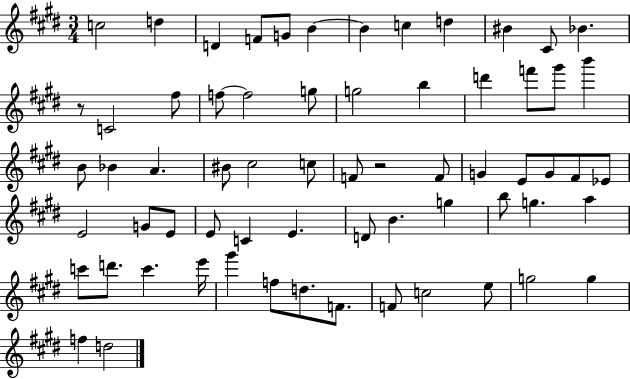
{
  \clef treble
  \numericTimeSignature
  \time 3/4
  \key e \major
  c''2 d''4 | d'4 f'8 g'8 b'4~ | b'4 c''4 d''4 | bis'4 cis'8 bes'4. | \break r8 c'2 fis''8 | f''8~ f''2 g''8 | g''2 b''4 | d'''4 f'''8 gis'''8 b'''4 | \break b'8 bes'4 a'4. | bis'8 cis''2 c''8 | f'8 r2 f'8 | g'4 e'8 g'8 fis'8 ees'8 | \break e'2 g'8 e'8 | e'8 c'4 e'4. | d'8 b'4. g''4 | b''8 g''4. a''4 | \break c'''8 d'''8. c'''4. e'''16 | gis'''4 f''8 d''8. f'8. | f'8 c''2 e''8 | g''2 g''4 | \break f''4 d''2 | \bar "|."
}